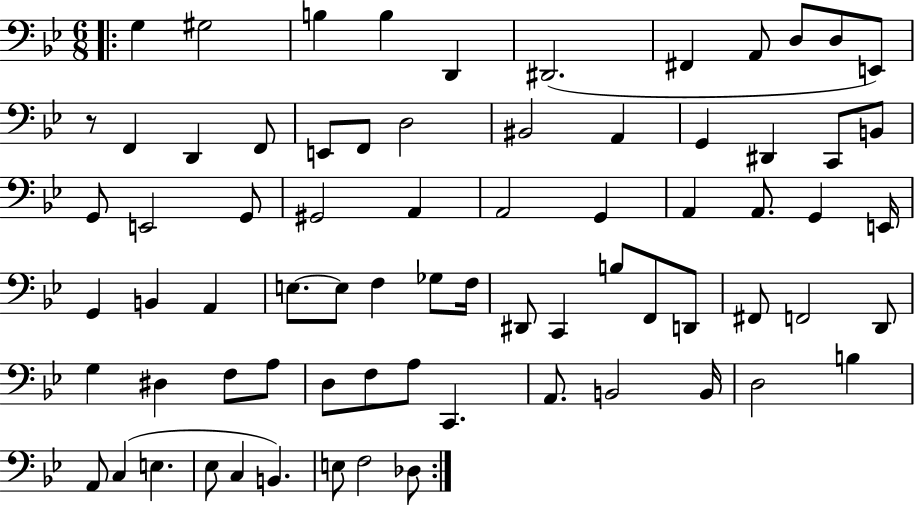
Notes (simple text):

G3/q G#3/h B3/q B3/q D2/q D#2/h. F#2/q A2/e D3/e D3/e E2/e R/e F2/q D2/q F2/e E2/e F2/e D3/h B#2/h A2/q G2/q D#2/q C2/e B2/e G2/e E2/h G2/e G#2/h A2/q A2/h G2/q A2/q A2/e. G2/q E2/s G2/q B2/q A2/q E3/e. E3/e F3/q Gb3/e F3/s D#2/e C2/q B3/e F2/e D2/e F#2/e F2/h D2/e G3/q D#3/q F3/e A3/e D3/e F3/e A3/e C2/q. A2/e. B2/h B2/s D3/h B3/q A2/e C3/q E3/q. Eb3/e C3/q B2/q. E3/e F3/h Db3/e